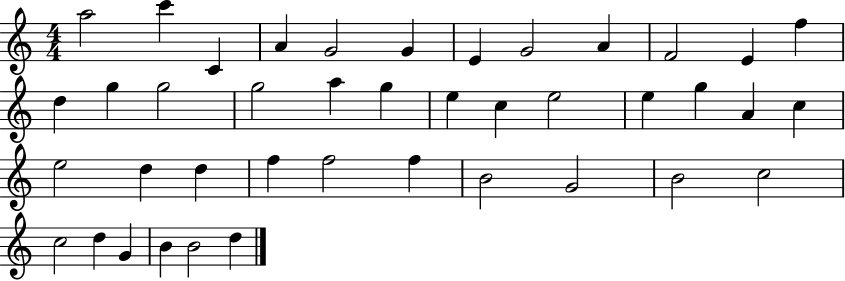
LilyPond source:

{
  \clef treble
  \numericTimeSignature
  \time 4/4
  \key c \major
  a''2 c'''4 c'4 | a'4 g'2 g'4 | e'4 g'2 a'4 | f'2 e'4 f''4 | \break d''4 g''4 g''2 | g''2 a''4 g''4 | e''4 c''4 e''2 | e''4 g''4 a'4 c''4 | \break e''2 d''4 d''4 | f''4 f''2 f''4 | b'2 g'2 | b'2 c''2 | \break c''2 d''4 g'4 | b'4 b'2 d''4 | \bar "|."
}